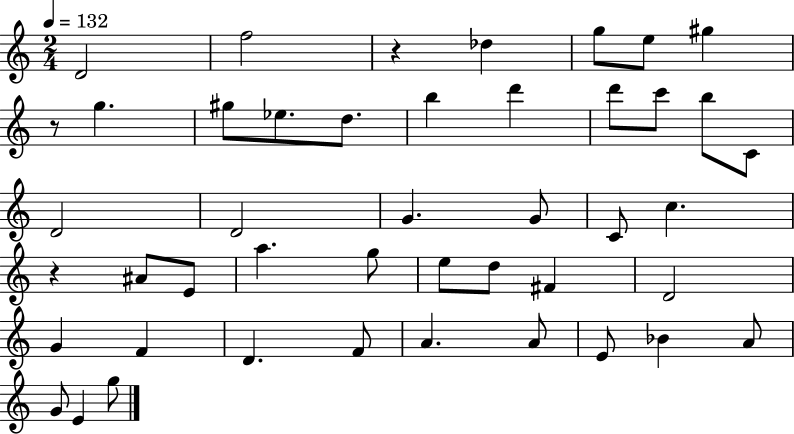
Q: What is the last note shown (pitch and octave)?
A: G5